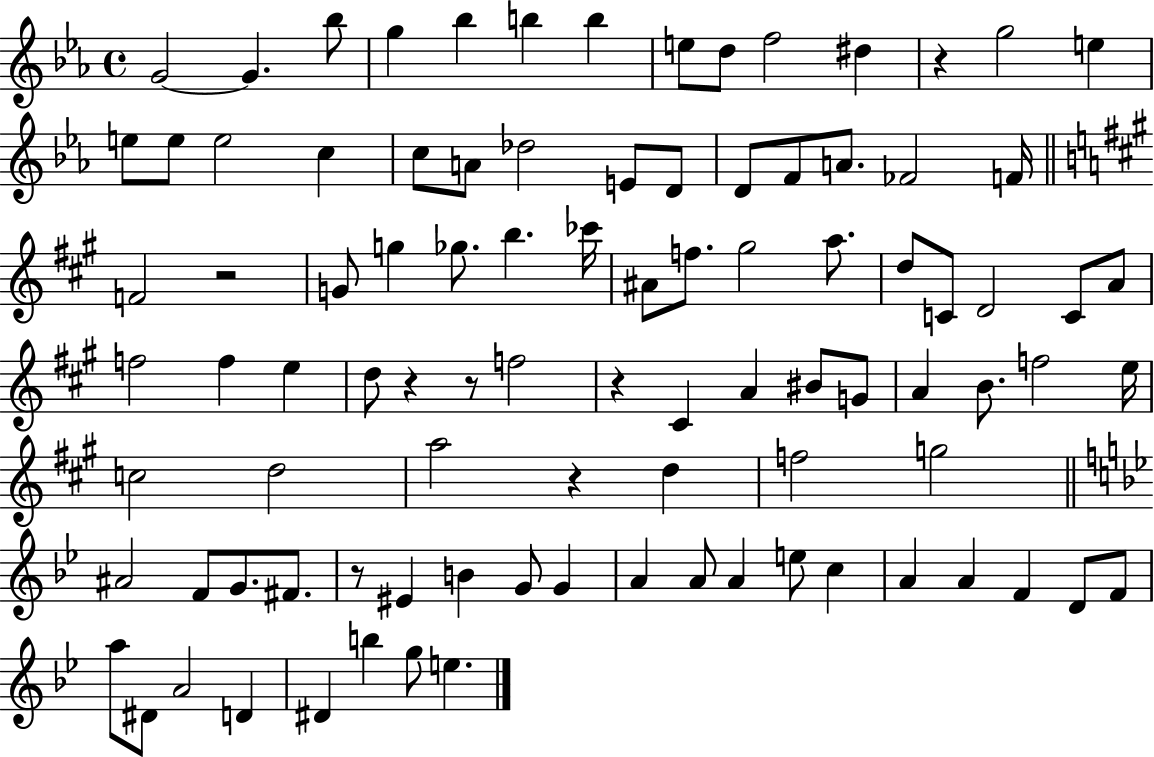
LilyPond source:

{
  \clef treble
  \time 4/4
  \defaultTimeSignature
  \key ees \major
  g'2~ g'4. bes''8 | g''4 bes''4 b''4 b''4 | e''8 d''8 f''2 dis''4 | r4 g''2 e''4 | \break e''8 e''8 e''2 c''4 | c''8 a'8 des''2 e'8 d'8 | d'8 f'8 a'8. fes'2 f'16 | \bar "||" \break \key a \major f'2 r2 | g'8 g''4 ges''8. b''4. ces'''16 | ais'8 f''8. gis''2 a''8. | d''8 c'8 d'2 c'8 a'8 | \break f''2 f''4 e''4 | d''8 r4 r8 f''2 | r4 cis'4 a'4 bis'8 g'8 | a'4 b'8. f''2 e''16 | \break c''2 d''2 | a''2 r4 d''4 | f''2 g''2 | \bar "||" \break \key g \minor ais'2 f'8 g'8. fis'8. | r8 eis'4 b'4 g'8 g'4 | a'4 a'8 a'4 e''8 c''4 | a'4 a'4 f'4 d'8 f'8 | \break a''8 dis'8 a'2 d'4 | dis'4 b''4 g''8 e''4. | \bar "|."
}